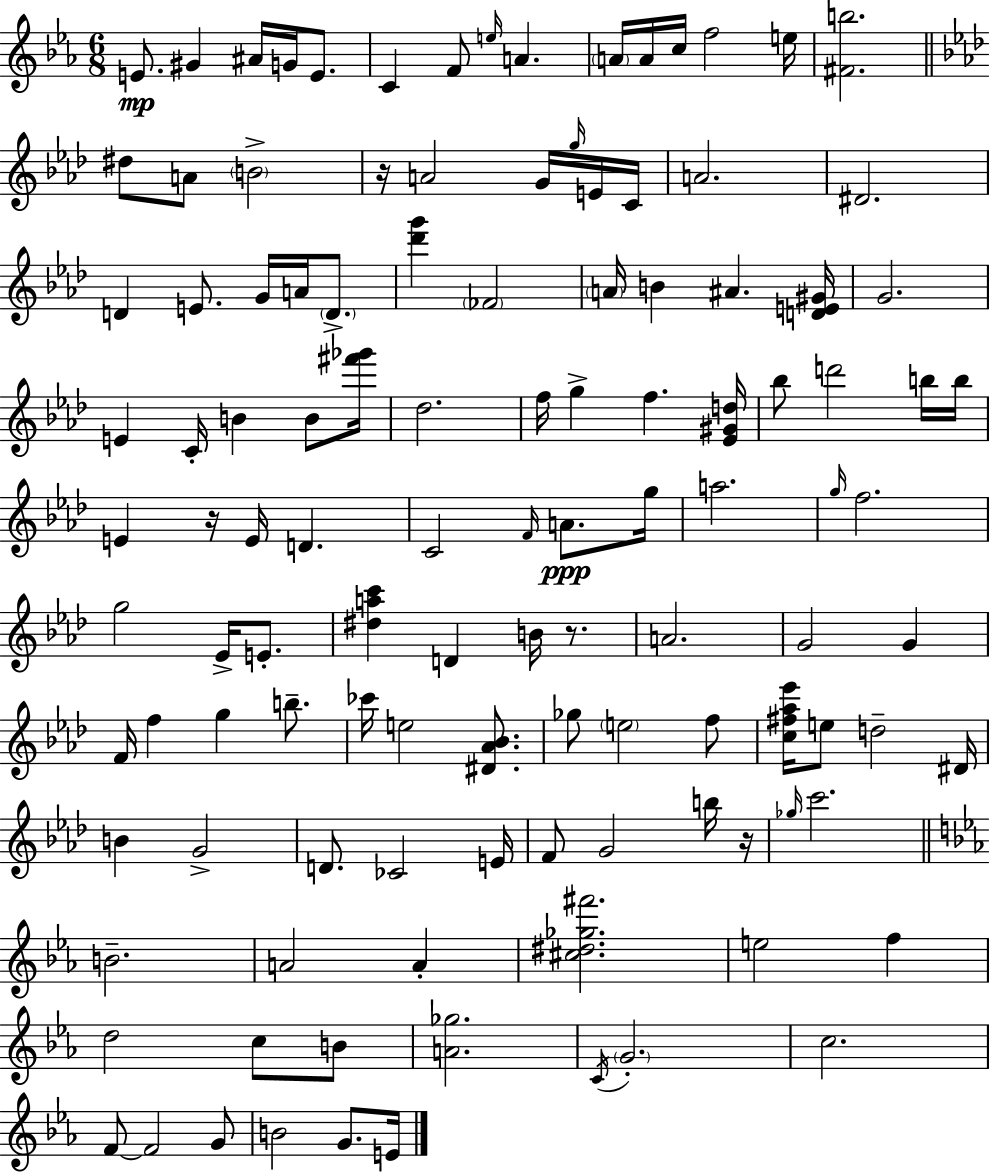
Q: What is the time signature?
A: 6/8